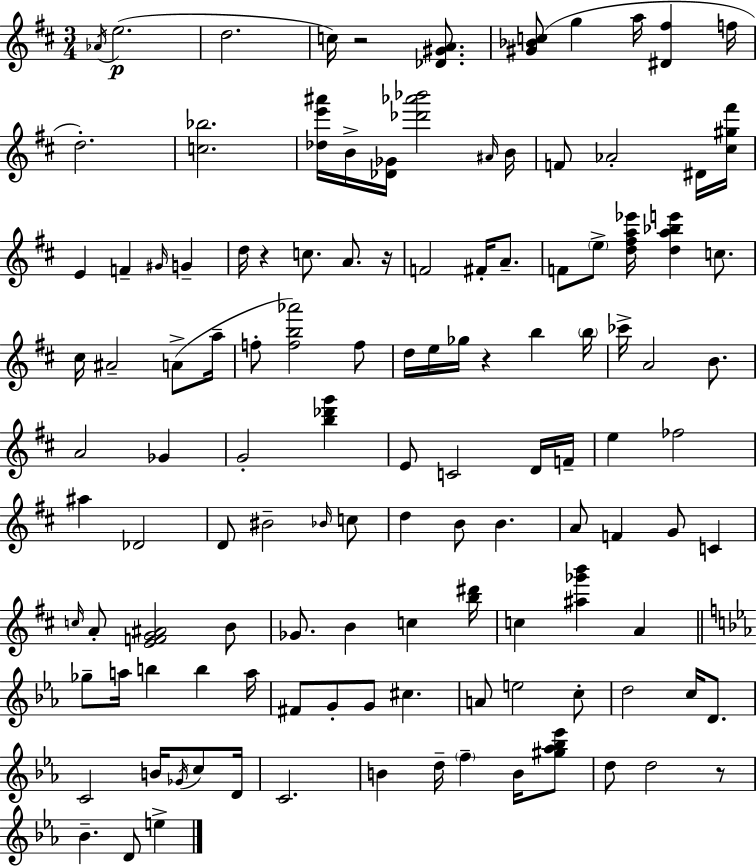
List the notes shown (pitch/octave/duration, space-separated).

{Ab4/s} E5/h. D5/h. C5/s R/h [Db4,G#4,A4]/e. [G#4,Bb4,C5]/e G5/q A5/s [D#4,F#5]/q F5/s D5/h. [C5,Bb5]/h. [Db5,E6,A#6]/s B4/s [Db4,Gb4]/s [Db6,Ab6,Bb6]/h {A#4/s} B4/s F4/e Ab4/h D#4/s [C#5,G#5,F#6]/s E4/q F4/q {G#4/s} G4/q D5/s R/q C5/e. A4/e. R/s F4/h F#4/s A4/e. F4/e E5/e [D5,F#5,A5,Eb6]/s [D5,A5,Bb5,E6]/q C5/e. C#5/s A#4/h A4/e A5/s F5/e [F5,B5,Ab6]/h F5/e D5/s E5/s Gb5/s R/q B5/q B5/s Cb6/s A4/h B4/e. A4/h Gb4/q G4/h [B5,Db6,G6]/q E4/e C4/h D4/s F4/s E5/q Fb5/h A#5/q Db4/h D4/e B#4/h {Bb4/s} C5/e D5/q B4/e B4/q. A4/e F4/q G4/e C4/q {C5/s} A4/e [E4,F4,G4,A#4]/h B4/e Gb4/e. B4/q C5/q [B5,D#6]/s C5/q [A#5,Gb6,B6]/q A4/q Gb5/e A5/s B5/q B5/q A5/s F#4/e G4/e G4/e C#5/q. A4/e E5/h C5/e D5/h C5/s D4/e. C4/h B4/s {Gb4/s} C5/e D4/s C4/h. B4/q D5/s F5/q B4/s [G#5,Ab5,Bb5,Eb6]/e D5/e D5/h R/e Bb4/q. D4/e E5/q